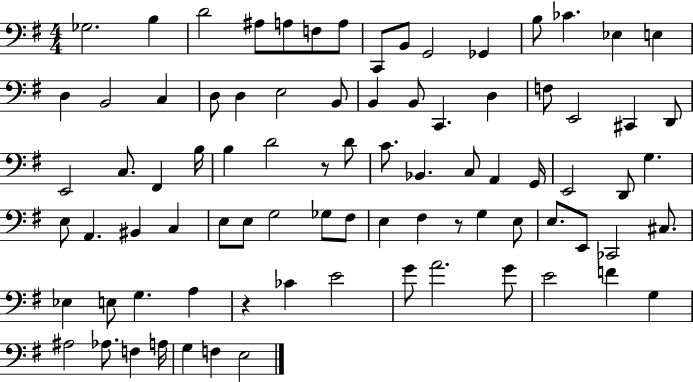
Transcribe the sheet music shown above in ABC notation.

X:1
T:
M:4/4
L:1/8
K:G clef=bass
_G,6 B,2 | D4 ^A, =A, =F, =A, | C,, B,, G,,4 _G,,2 | B, _C3 _E,2 =E,2 |
D,2 B,,4 C,2 | D, D,2 E,4 B,, | B,,2 B,, C,,3 D,2 | =F, E,,4 ^C,,2 D,, |
E,,4 C,3/2 F,,2 B,/2 | B,2 D4 z D | C3/2 _B,,3 C, A,,2 G,,/2 | E,,4 D,, G,3 |
E, A,,3 ^B,,2 C,2 | E, E, G,4 _G, F, | E,2 F,2 z G,2 E, | E,3/2 E,, _C,,4 ^C,3/2 |
_E,2 =E, G,3 A,2 | z2 _C2 E4 | G A6 G | E4 =F2 G,2 |
^A,4 _A,3/2 =F,2 =A,/2 | G,2 =F,2 E,4 |]